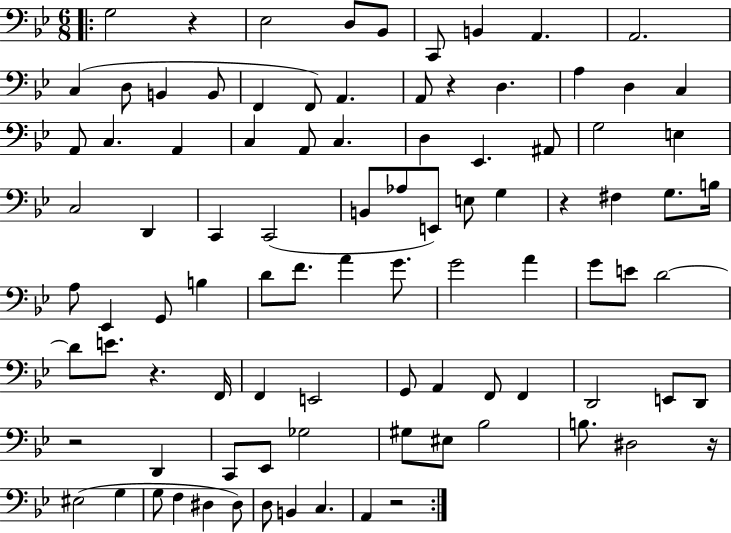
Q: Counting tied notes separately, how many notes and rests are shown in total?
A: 94